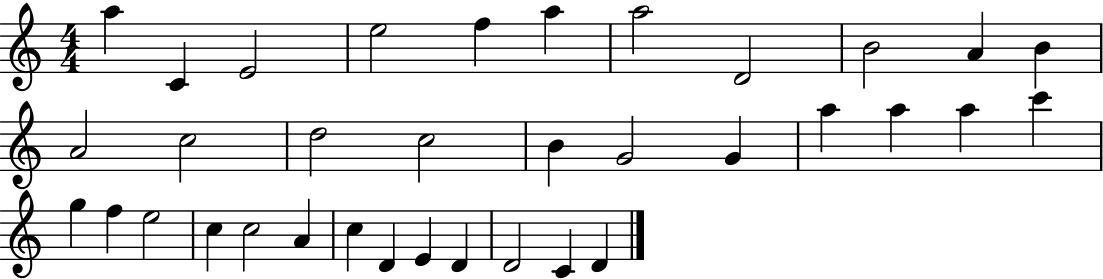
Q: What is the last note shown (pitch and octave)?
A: D4